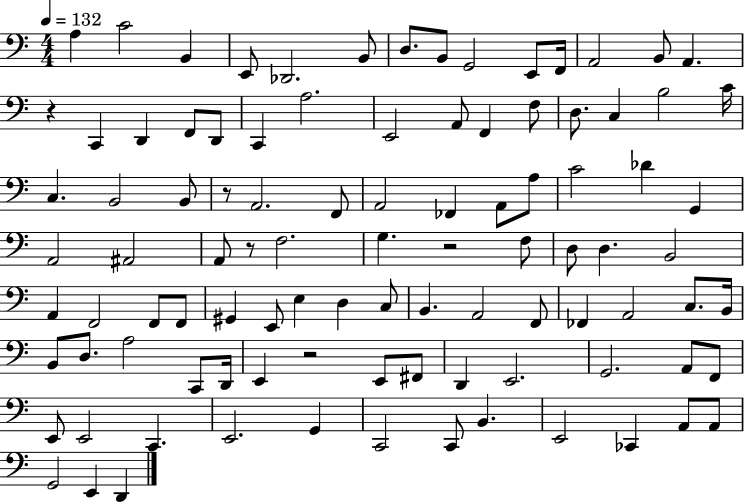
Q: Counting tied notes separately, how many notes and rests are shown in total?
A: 98